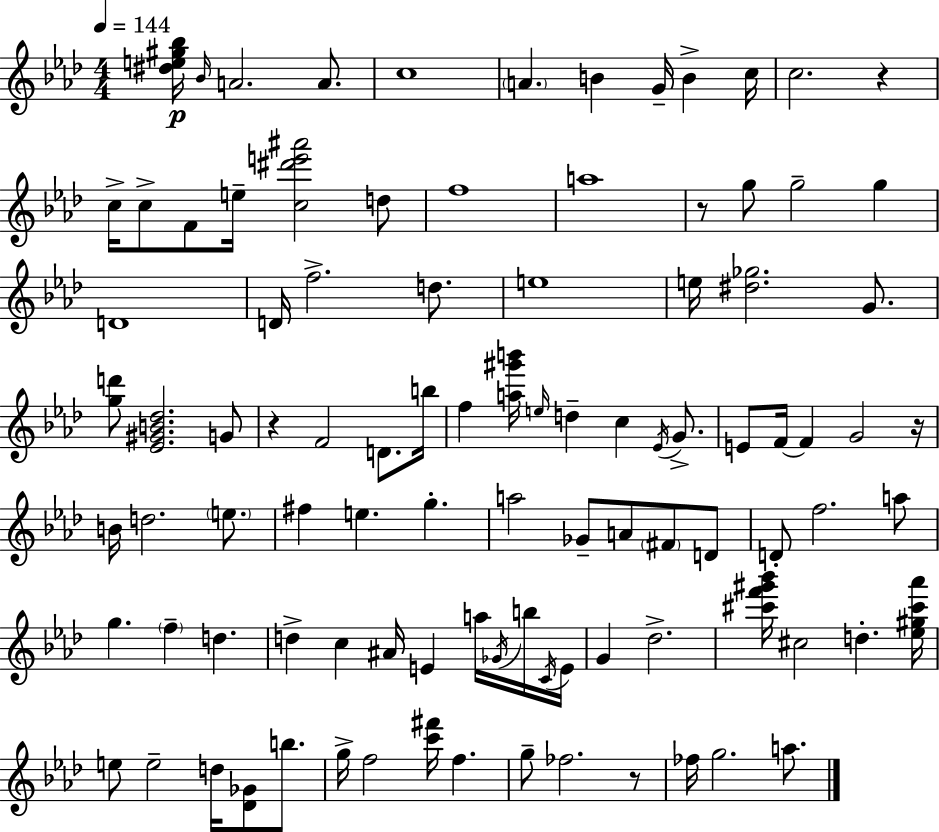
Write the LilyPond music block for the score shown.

{
  \clef treble
  \numericTimeSignature
  \time 4/4
  \key aes \major
  \tempo 4 = 144
  <dis'' e'' gis'' bes''>16\p \grace { bes'16 } a'2. a'8. | c''1 | \parenthesize a'4. b'4 g'16-- b'4-> c''16 | c''2. r4 | \break c''16-> c''8-> f'8 e''16-- <c'' dis''' e''' ais'''>2 d''8 | f''1 | a''1 | r8 g''8 g''2-- g''4 | \break d'1 | d'16 f''2.-> d''8. | e''1 | e''16 <dis'' ges''>2. g'8. | \break <g'' d'''>8 <ees' gis' b' des''>2. g'8 | r4 f'2 d'8. b''16 | f''4 <a'' gis''' b'''>16 \grace { e''16 } d''4-- c''4 \acciaccatura { ees'16 } g'8.-> | e'8 f'16~ f'4 g'2 r16 | \break b'16 d''2. \parenthesize e''8. | fis''4 e''4. g''4.-. | a''2 ges'8-- a'8 \parenthesize fis'8 d'8 | d'8-. f''2. a''8 | \break g''4. \parenthesize f''4-- d''4. | d''4-> c''4 ais'16 e'4 a''16 \acciaccatura { ges'16 } b''16 \acciaccatura { c'16 } e'16 | g'4 des''2.-> | <cis''' f''' gis''' bes'''>16 cis''2 d''4.-. <ees'' gis'' cis''' aes'''>16 | \break e''8 e''2-- d''16 <des' ges'>8 b''8. | g''16-> f''2 <c''' fis'''>16 f''4. | g''8-- fes''2. r8 | fes''16 g''2. a''8. | \break \bar "|."
}